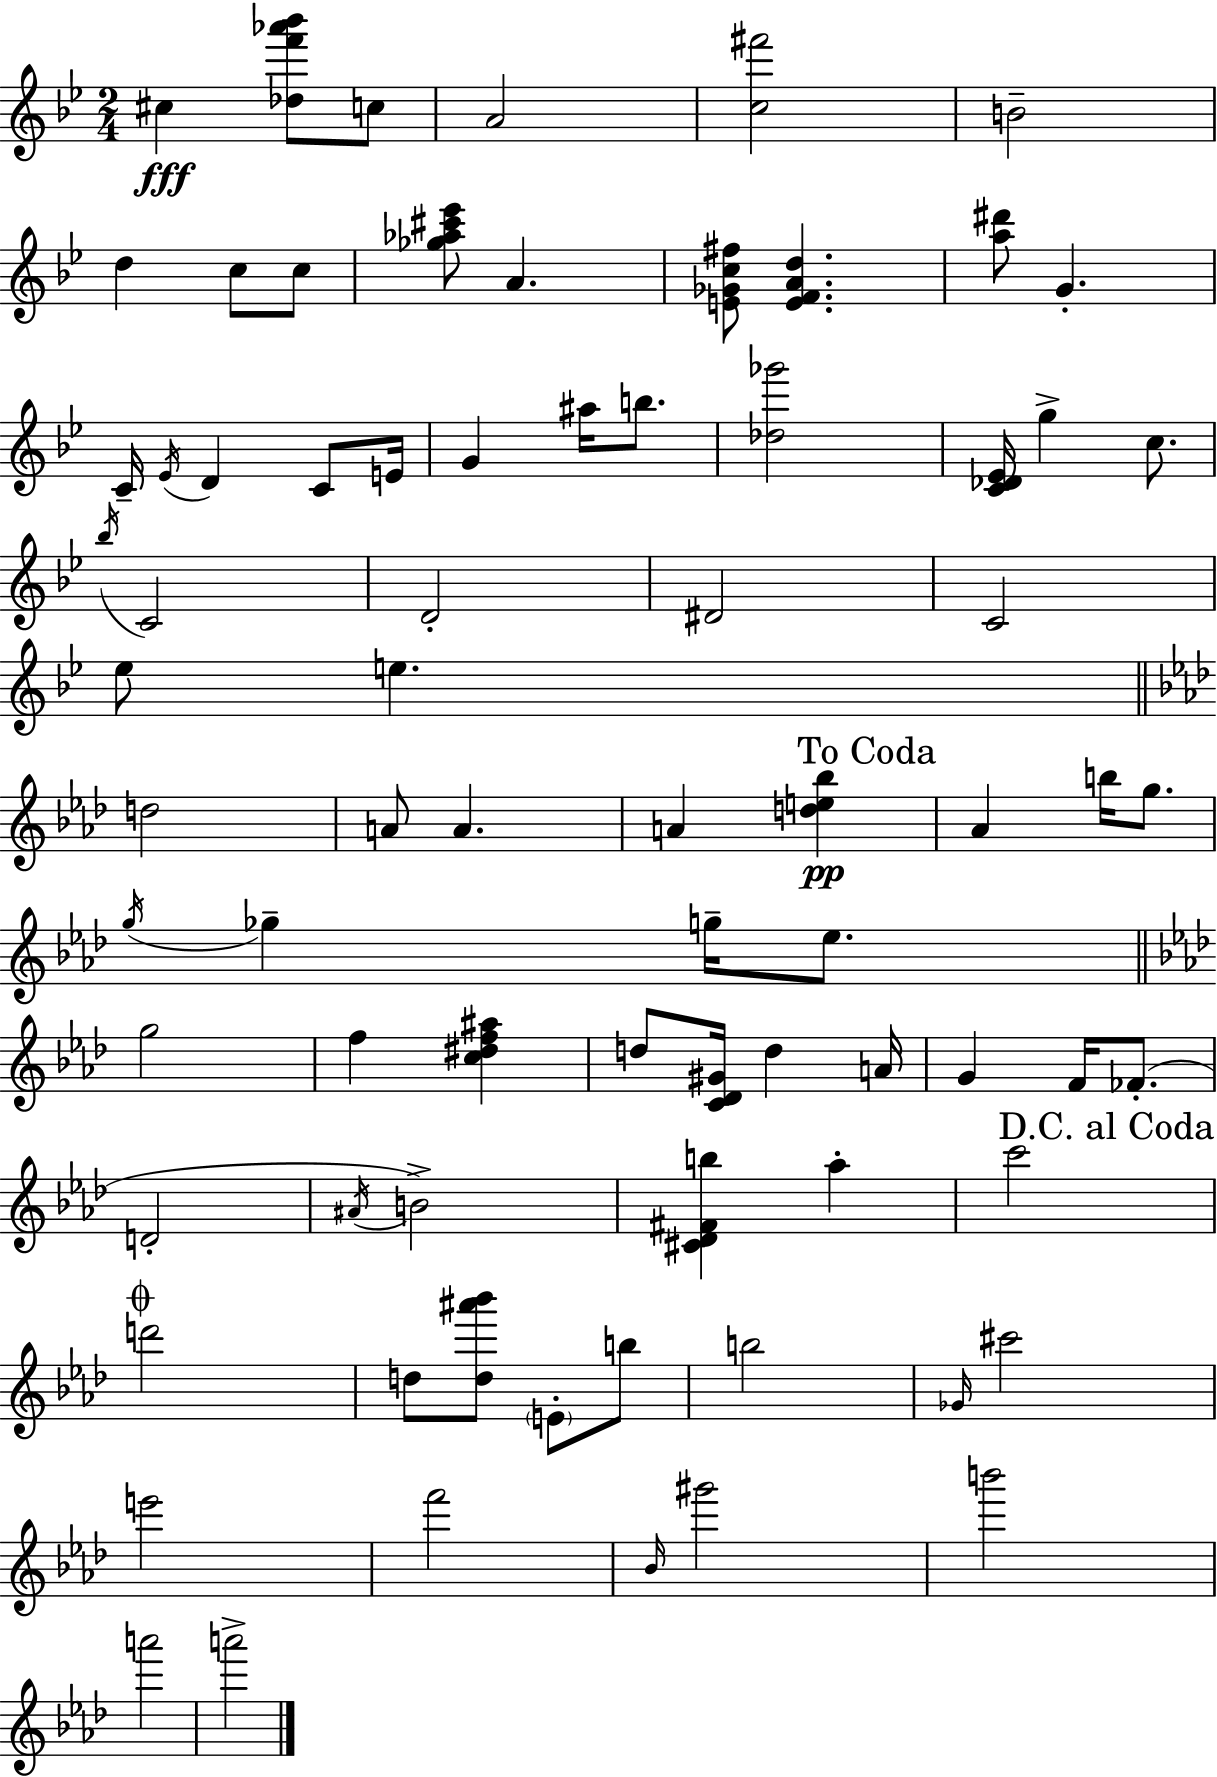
{
  \clef treble
  \numericTimeSignature
  \time 2/4
  \key g \minor
  cis''4\fff <des'' f''' aes''' bes'''>8 c''8 | a'2 | <c'' fis'''>2 | b'2-- | \break d''4 c''8 c''8 | <ges'' aes'' cis''' ees'''>8 a'4. | <e' ges' c'' fis''>8 <e' f' a' d''>4. | <a'' dis'''>8 g'4.-. | \break c'16-- \acciaccatura { ees'16 } d'4 c'8 e'16 | g'4 ais''16 b''8. | <des'' ges'''>2 | <c' des' ees'>16 g''4-> c''8. | \break \acciaccatura { bes''16 } c'2 | d'2-. | dis'2 | c'2 | \break ees''8 e''4. | \bar "||" \break \key aes \major d''2 | a'8 a'4. | a'4 <d'' e'' bes''>4\pp | \once \override Score.RehearsalMark.break-visibility = #begin-of-line-invisible \once \override Score.RehearsalMark.self-alignment-X = #RIGHT \mark "To Coda" aes'4 b''16 g''8. | \break \acciaccatura { g''16 } ges''4-- g''16-- ees''8. | \bar "||" \break \key f \minor g''2 | f''4 <c'' dis'' f'' ais''>4 | d''8 <c' des' gis'>16 d''4 a'16 | g'4 f'16 fes'8.-.( | \break d'2-. | \acciaccatura { ais'16 }) b'2-> | <cis' des' fis' b''>4 aes''4-. | c'''2 | \break \once \override Score.RehearsalMark.break-visibility = #begin-of-line-invisible \once \override Score.RehearsalMark.self-alignment-X = #RIGHT \mark "D.C. al Coda" <>^\markup { \musicglyph "scripts.coda" } d'''2 | d''8 <d'' ais''' bes'''>8 \parenthesize e'8-. b''8 | b''2 | \grace { ges'16 } cis'''2 | \break e'''2 | f'''2 | \grace { bes'16 } gis'''2 | b'''2 | \break a'''2 | a'''2-> | \bar "|."
}